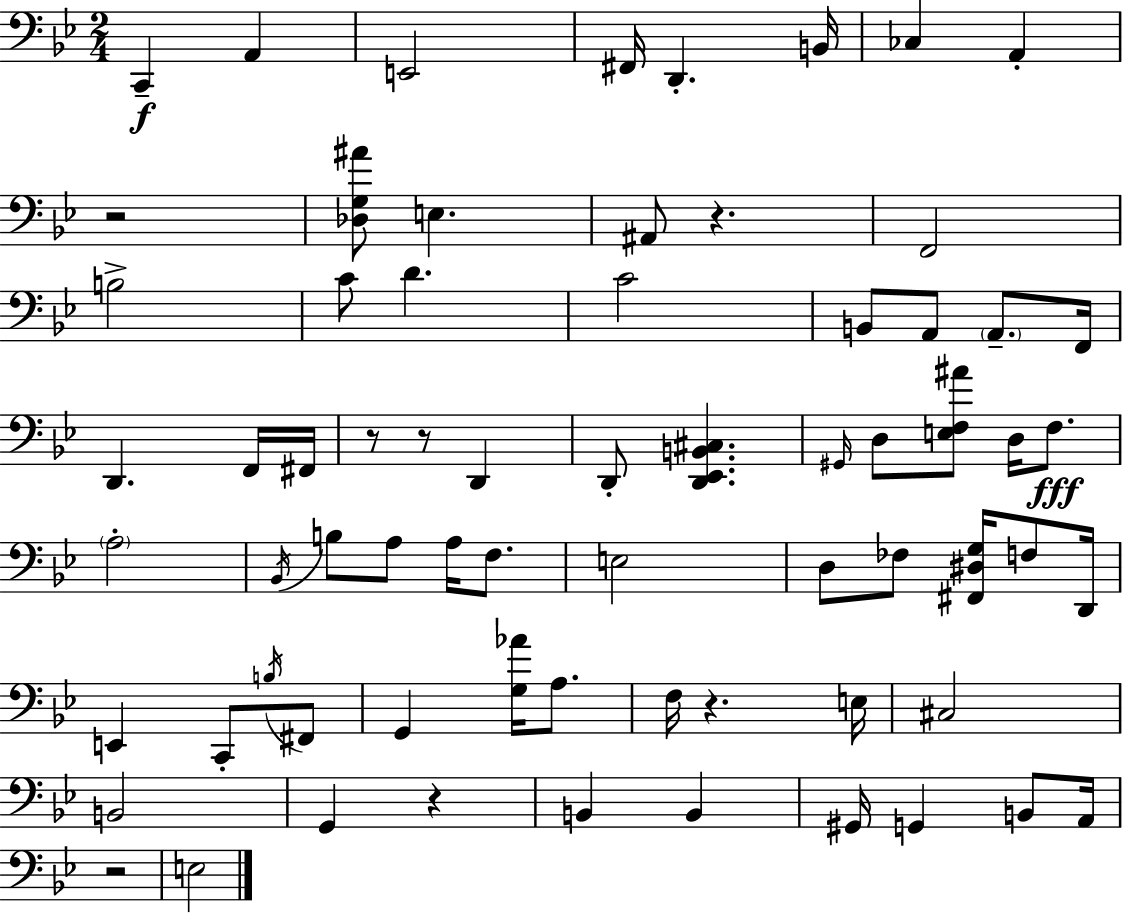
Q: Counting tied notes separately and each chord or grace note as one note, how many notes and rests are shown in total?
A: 69